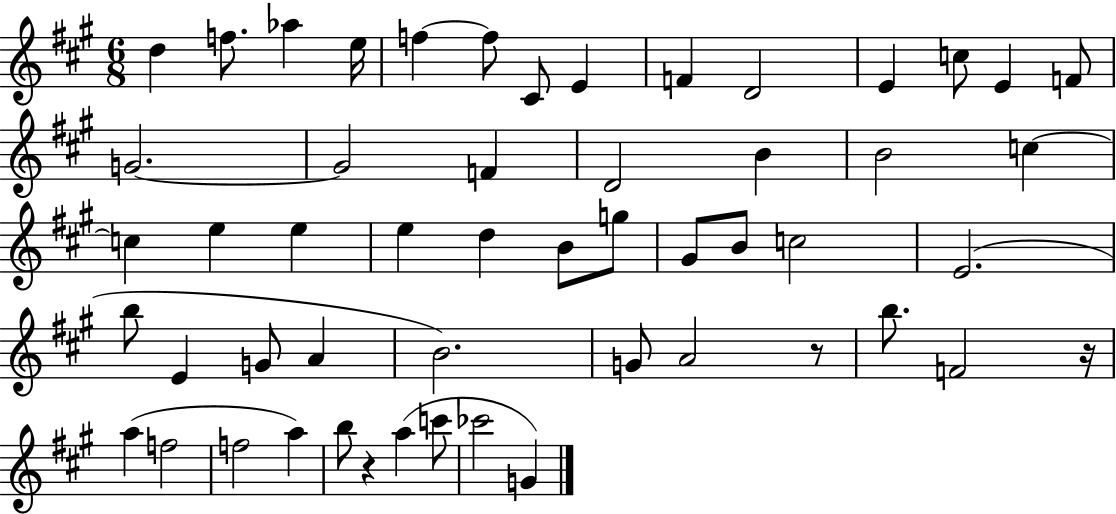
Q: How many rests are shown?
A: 3